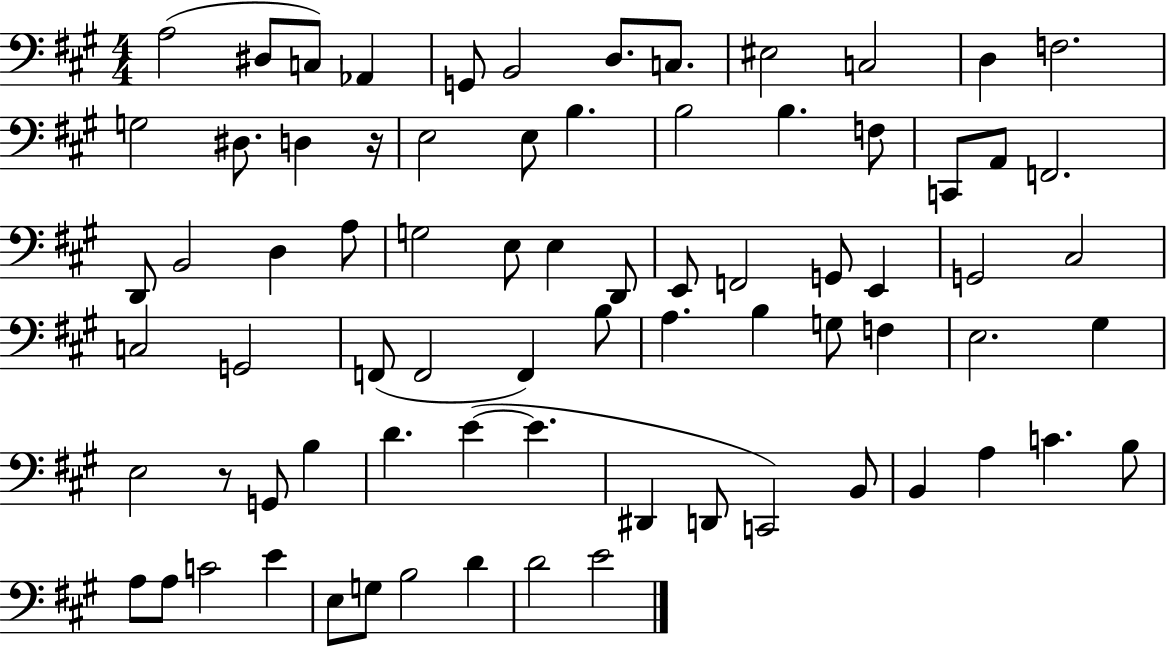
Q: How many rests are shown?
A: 2